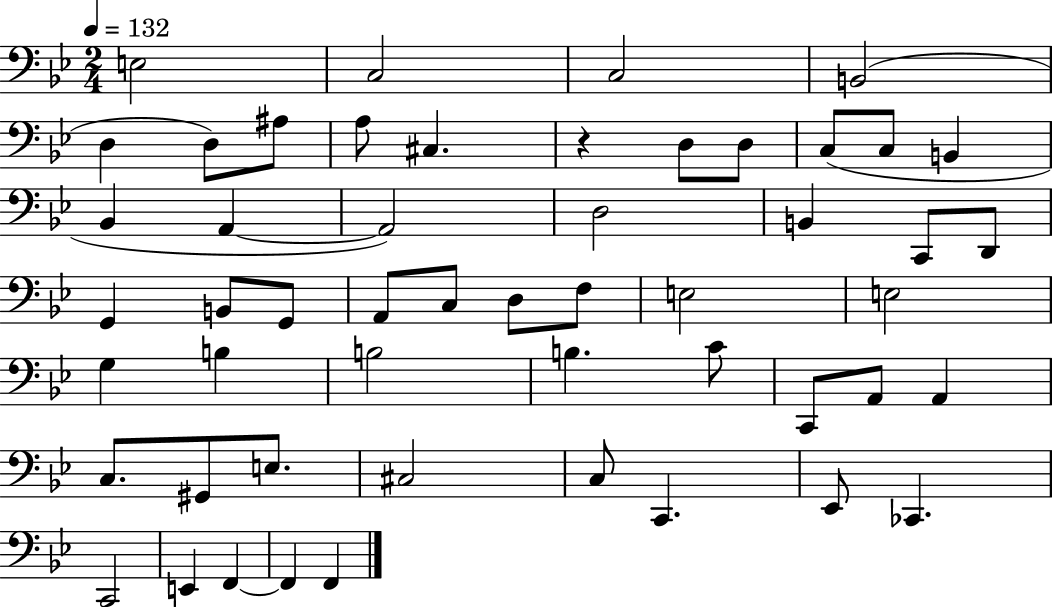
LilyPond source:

{
  \clef bass
  \numericTimeSignature
  \time 2/4
  \key bes \major
  \tempo 4 = 132
  e2 | c2 | c2 | b,2( | \break d4 d8) ais8 | a8 cis4. | r4 d8 d8 | c8( c8 b,4 | \break bes,4 a,4~ | a,2) | d2 | b,4 c,8 d,8 | \break g,4 b,8 g,8 | a,8 c8 d8 f8 | e2 | e2 | \break g4 b4 | b2 | b4. c'8 | c,8 a,8 a,4 | \break c8. gis,8 e8. | cis2 | c8 c,4. | ees,8 ces,4. | \break c,2 | e,4 f,4~ | f,4 f,4 | \bar "|."
}